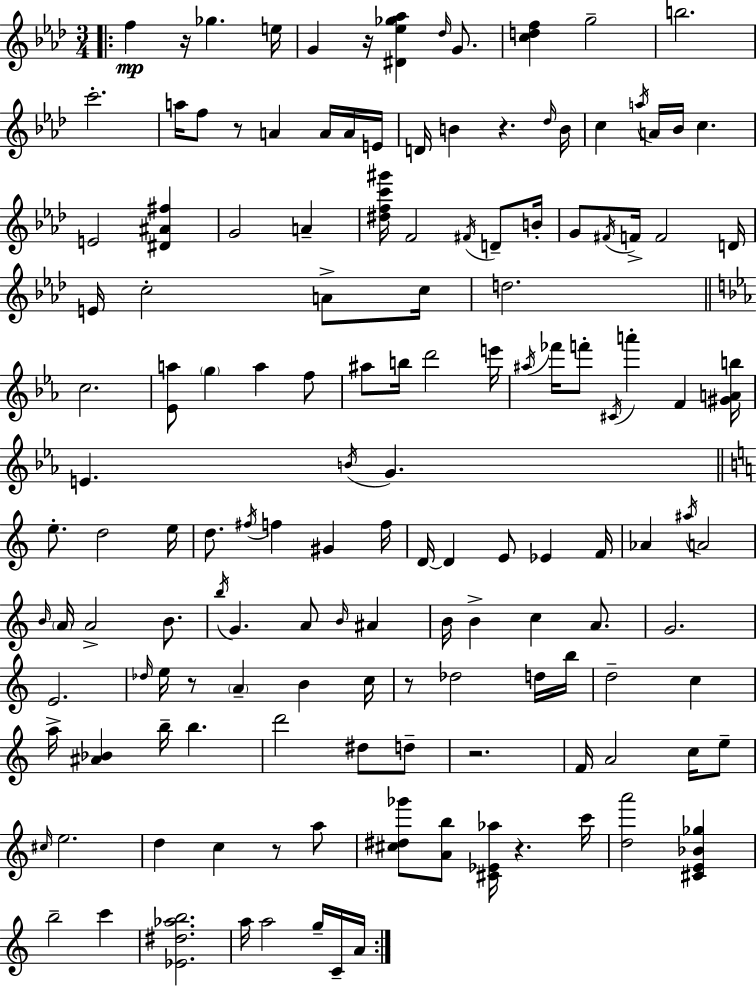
F5/q R/s Gb5/q. E5/s G4/q R/s [D#4,Eb5,Gb5,Ab5]/q {Db5/s} G4/e. [C5,D5,F5]/q G5/h B5/h. C6/h. A5/s F5/e R/e A4/q A4/s A4/s E4/s D4/s B4/q R/q. {Db5/s} B4/s C5/q {A5/s} A4/s Bb4/s C5/q. E4/h [D#4,A#4,F#5]/q G4/h A4/q [D#5,F5,C6,G#6]/s F4/h {F#4/s} D4/e B4/s G4/e {F#4/s} F4/s F4/h D4/s E4/s C5/h A4/e C5/s D5/h. C5/h. [Eb4,A5]/e G5/q A5/q F5/e A#5/e B5/s D6/h E6/s {A#5/s} Fb6/s F6/e {C#4/s} A6/q F4/q [G#4,A4,B5]/s E4/q. {B4/s} G4/q. E5/e. D5/h E5/s D5/e. {F#5/s} F5/q G#4/q F5/s D4/s D4/q E4/e Eb4/q F4/s Ab4/q {A#5/s} A4/h {B4/s} A4/s A4/h B4/e. {B5/s} G4/q. A4/e {B4/s} A#4/q B4/s B4/q C5/q A4/e. G4/h. E4/h. {Db5/s} E5/s R/e A4/q B4/q C5/s R/e Db5/h D5/s B5/s D5/h C5/q A5/s [A#4,Bb4]/q B5/s B5/q. D6/h D#5/e D5/e R/h. F4/s A4/h C5/s E5/e {C#5/s} E5/h. D5/q C5/q R/e A5/e [C#5,D#5,Gb6]/e [A4,B5]/e [C#4,Eb4,Ab5]/s R/q. C6/s [D5,A6]/h [C#4,E4,Bb4,Gb5]/q B5/h C6/q [Eb4,D#5,Ab5,B5]/h. A5/s A5/h G5/s C4/s A4/s